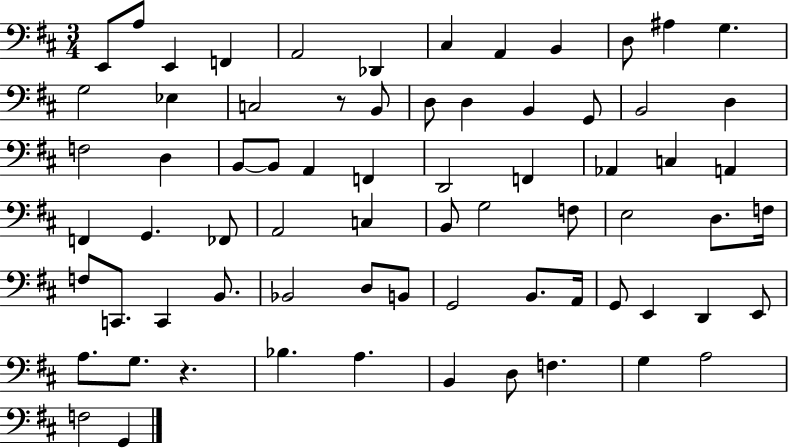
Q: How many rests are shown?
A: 2